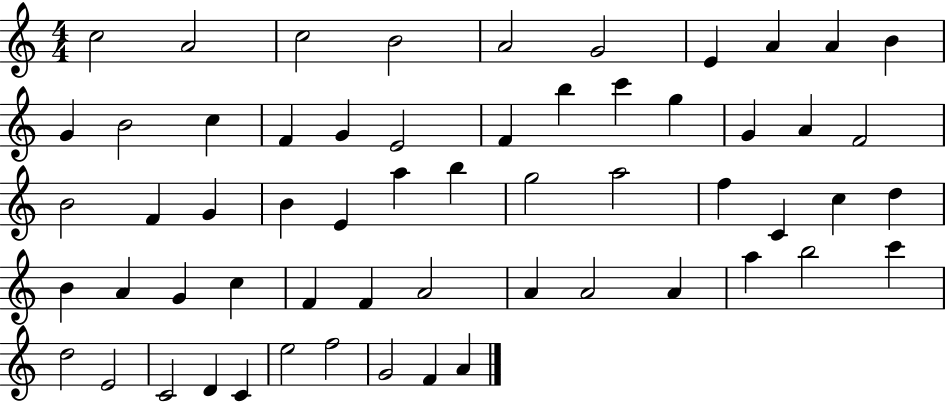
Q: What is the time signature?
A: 4/4